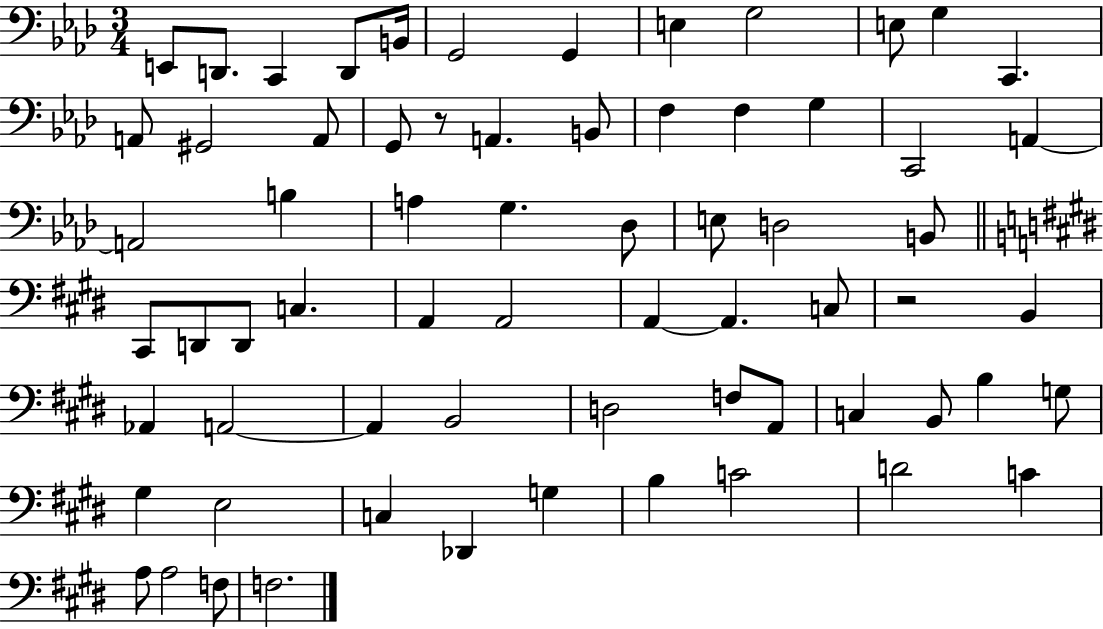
E2/e D2/e. C2/q D2/e B2/s G2/h G2/q E3/q G3/h E3/e G3/q C2/q. A2/e G#2/h A2/e G2/e R/e A2/q. B2/e F3/q F3/q G3/q C2/h A2/q A2/h B3/q A3/q G3/q. Db3/e E3/e D3/h B2/e C#2/e D2/e D2/e C3/q. A2/q A2/h A2/q A2/q. C3/e R/h B2/q Ab2/q A2/h A2/q B2/h D3/h F3/e A2/e C3/q B2/e B3/q G3/e G#3/q E3/h C3/q Db2/q G3/q B3/q C4/h D4/h C4/q A3/e A3/h F3/e F3/h.